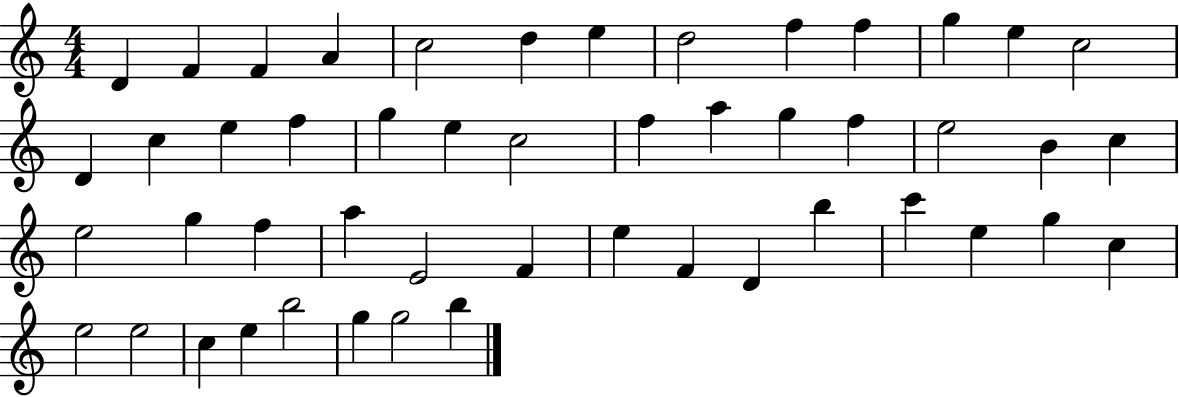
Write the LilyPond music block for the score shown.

{
  \clef treble
  \numericTimeSignature
  \time 4/4
  \key c \major
  d'4 f'4 f'4 a'4 | c''2 d''4 e''4 | d''2 f''4 f''4 | g''4 e''4 c''2 | \break d'4 c''4 e''4 f''4 | g''4 e''4 c''2 | f''4 a''4 g''4 f''4 | e''2 b'4 c''4 | \break e''2 g''4 f''4 | a''4 e'2 f'4 | e''4 f'4 d'4 b''4 | c'''4 e''4 g''4 c''4 | \break e''2 e''2 | c''4 e''4 b''2 | g''4 g''2 b''4 | \bar "|."
}